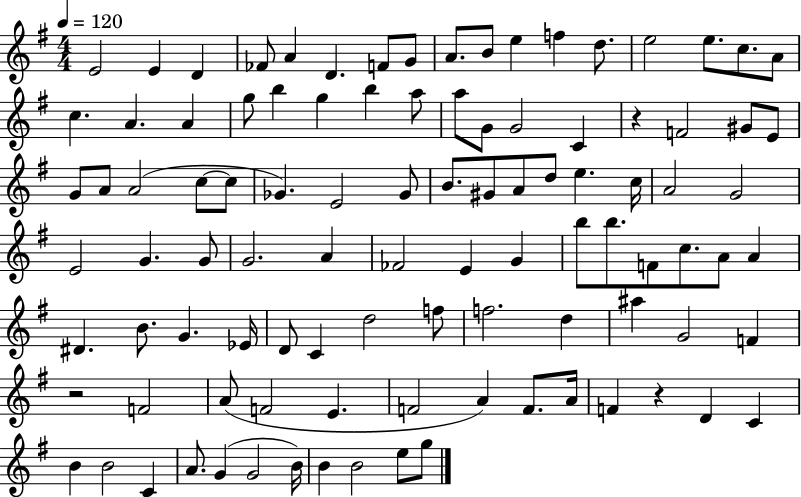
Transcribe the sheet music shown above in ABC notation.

X:1
T:
M:4/4
L:1/8
Q:1/4=120
K:G
E4 E2 D2 | _F A2 D3 =F G | A3/2 B e2 =f2 d3/2 | e4 e3/2 c3/2 A |
c3 A3 A2 | g b2 g2 b2 a | a G G4 C2 | z2 =F4 ^G E |
G A (A4 c- c | _G3) E4 _G | B3/2 ^G A d e3 c/2 | A4 G4 |
E4 G3 G | G6 A2 | _F4 E2 G2 | b b3/2 =F c3/2 A A2 |
^D3 B3/2 G3 _E/2 | D C2 d4 =f | =f6 d2 | ^a2 G4 =F2 |
z4 =F4 | (A =F4 E3 | =F4 A2) =F3/2 A/2 | =F2 z2 D2 C2 |
B2 B4 C2 | A3/2 (G2 G4 B/2) | B2 B4 e g |]